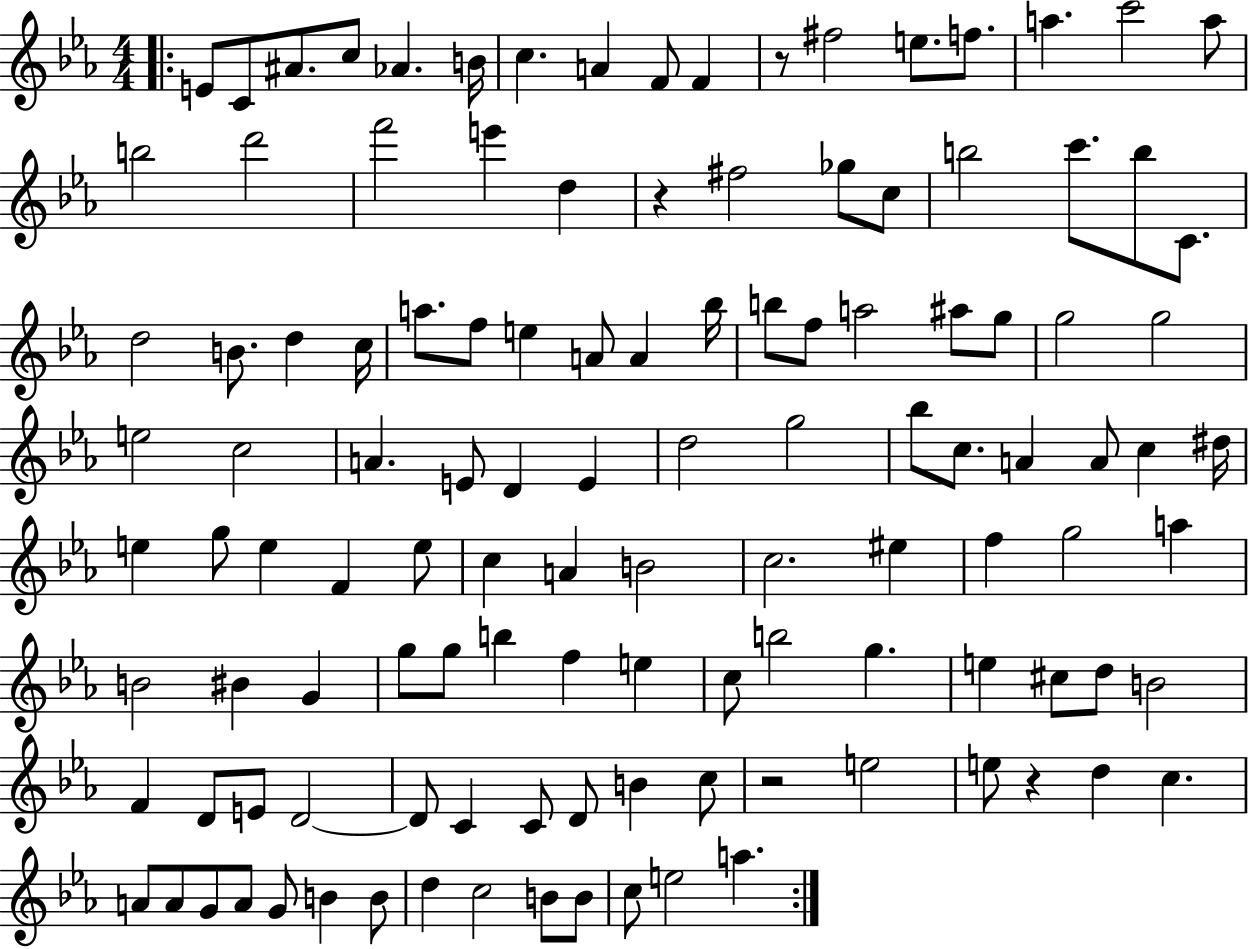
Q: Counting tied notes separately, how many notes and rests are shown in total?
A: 119